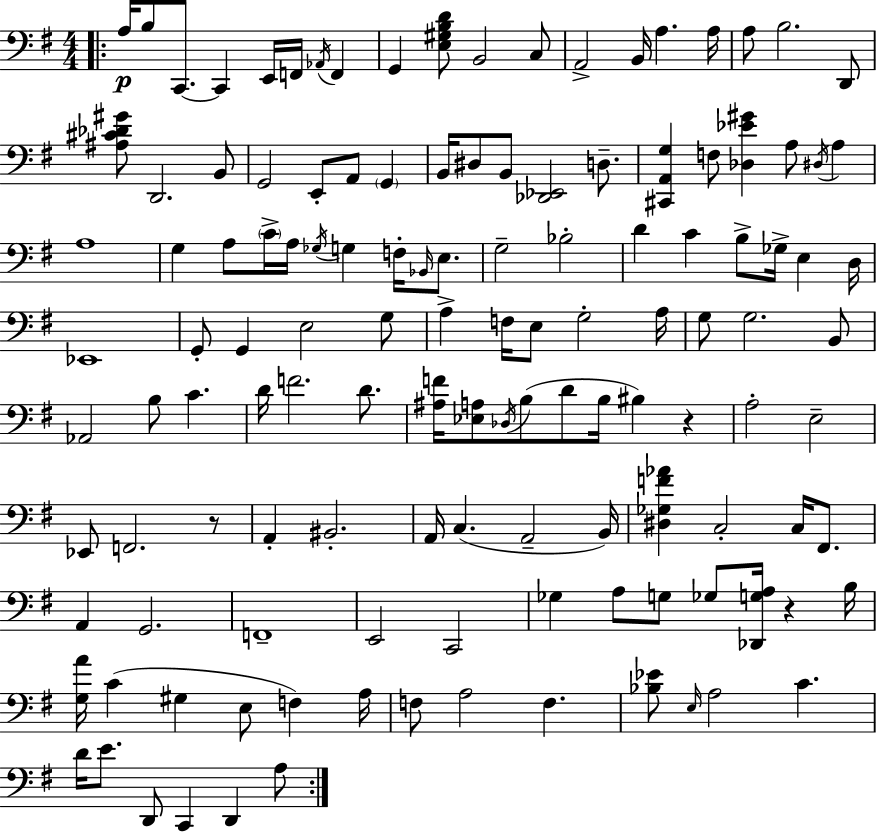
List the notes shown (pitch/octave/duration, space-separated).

A3/s B3/e C2/e. C2/q E2/s F2/s {Ab2/s} F2/q G2/q [E3,G#3,B3,D4]/e B2/h C3/e A2/h B2/s A3/q. A3/s A3/e B3/h. D2/e [A#3,C#4,Db4,G#4]/e D2/h. B2/e G2/h E2/e A2/e G2/q B2/s D#3/e B2/e [Db2,Eb2]/h D3/e. [C#2,A2,G3]/q F3/e [Db3,Eb4,G#4]/q A3/e {D#3/s} A3/q A3/w G3/q A3/e C4/s A3/s {Gb3/s} G3/q F3/s {Bb2/s} E3/e. G3/h Bb3/h D4/q C4/q B3/e Gb3/s E3/q D3/s Eb2/w G2/e G2/q E3/h G3/e A3/q F3/s E3/e G3/h A3/s G3/e G3/h. B2/e Ab2/h B3/e C4/q. D4/s F4/h. D4/e. [A#3,F4]/s [Eb3,A3]/e {Db3/s} B3/e D4/e B3/s B#3/q R/q A3/h E3/h Eb2/e F2/h. R/e A2/q B#2/h. A2/s C3/q. A2/h B2/s [D#3,Gb3,F4,Ab4]/q C3/h C3/s F#2/e. A2/q G2/h. F2/w E2/h C2/h Gb3/q A3/e G3/e Gb3/e [Db2,G3,A3]/s R/q B3/s [G3,A4]/s C4/q G#3/q E3/e F3/q A3/s F3/e A3/h F3/q. [Bb3,Eb4]/e {E3/s} A3/h C4/q. D4/s E4/e. D2/e C2/q D2/q A3/e